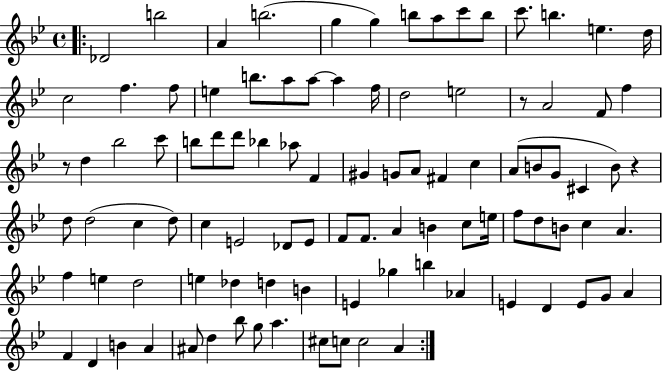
Db4/h B5/h A4/q B5/h. G5/q G5/q B5/e A5/e C6/e B5/e C6/e. B5/q. E5/q. D5/s C5/h F5/q. F5/e E5/q B5/e. A5/e A5/e A5/q F5/s D5/h E5/h R/e A4/h F4/e F5/q R/e D5/q Bb5/h C6/e B5/e D6/e D6/e Bb5/q Ab5/e F4/q G#4/q G4/e A4/e F#4/q C5/q A4/e B4/e G4/e C#4/q B4/e R/q D5/e D5/h C5/q D5/e C5/q E4/h Db4/e E4/e F4/e F4/e. A4/q B4/q C5/e E5/s F5/e D5/e B4/e C5/q A4/q. F5/q E5/q D5/h E5/q Db5/q D5/q B4/q E4/q Gb5/q B5/q Ab4/q E4/q D4/q E4/e G4/e A4/q F4/q D4/q B4/q A4/q A#4/e D5/q Bb5/e G5/e A5/q. C#5/e C5/e C5/h A4/q